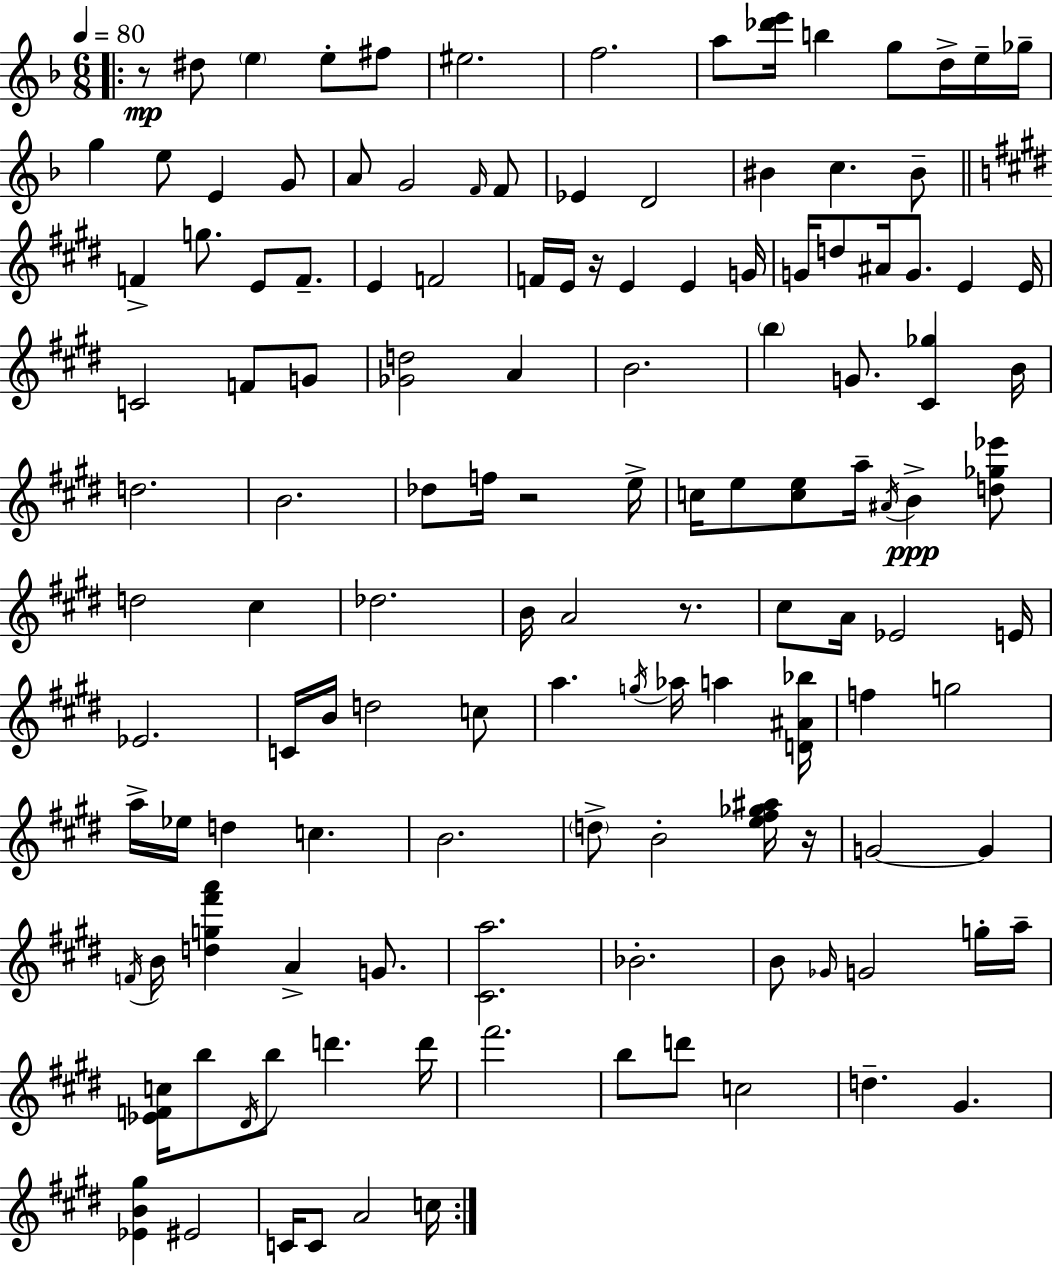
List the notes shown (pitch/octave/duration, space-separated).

R/e D#5/e E5/q E5/e F#5/e E#5/h. F5/h. A5/e [Db6,E6]/s B5/q G5/e D5/s E5/s Gb5/s G5/q E5/e E4/q G4/e A4/e G4/h {F4/s} F4/e Eb4/q D4/h B#4/q C5/q. B#4/e F4/q G5/e. E4/e F4/e. E4/q F4/h F4/s E4/s R/s E4/q E4/q G4/s G4/s D5/e A#4/s G4/e. E4/q E4/s C4/h F4/e G4/e [Gb4,D5]/h A4/q B4/h. B5/q G4/e. [C#4,Gb5]/q B4/s D5/h. B4/h. Db5/e F5/s R/h E5/s C5/s E5/e [C5,E5]/e A5/s {A#4/s} B4/q [D5,Gb5,Eb6]/e D5/h C#5/q Db5/h. B4/s A4/h R/e. C#5/e A4/s Eb4/h E4/s Eb4/h. C4/s B4/s D5/h C5/e A5/q. {G5/s} Ab5/s A5/q [D4,A#4,Bb5]/s F5/q G5/h A5/s Eb5/s D5/q C5/q. B4/h. D5/e B4/h [E5,F#5,Gb5,A#5]/s R/s G4/h G4/q {F4/s} B4/s [D5,G5,F#6,A6]/q A4/q G4/e. [C#4,A5]/h. Bb4/h. B4/e {Gb4/s} G4/h G5/s A5/s [Eb4,F4,C5]/s B5/e {D#4/s} B5/e D6/q. D6/s F#6/h. B5/e D6/e C5/h D5/q. G#4/q. [Eb4,B4,G#5]/q E#4/h C4/s C4/e A4/h C5/s